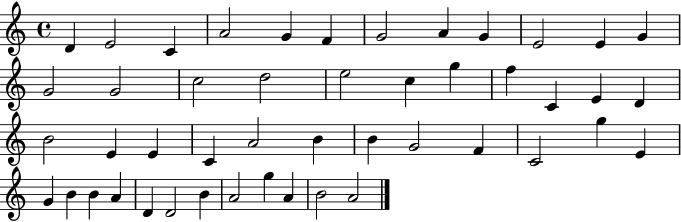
D4/q E4/h C4/q A4/h G4/q F4/q G4/h A4/q G4/q E4/h E4/q G4/q G4/h G4/h C5/h D5/h E5/h C5/q G5/q F5/q C4/q E4/q D4/q B4/h E4/q E4/q C4/q A4/h B4/q B4/q G4/h F4/q C4/h G5/q E4/q G4/q B4/q B4/q A4/q D4/q D4/h B4/q A4/h G5/q A4/q B4/h A4/h